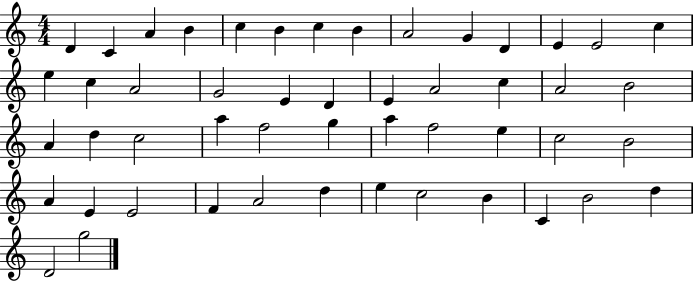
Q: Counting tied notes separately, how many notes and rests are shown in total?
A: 50